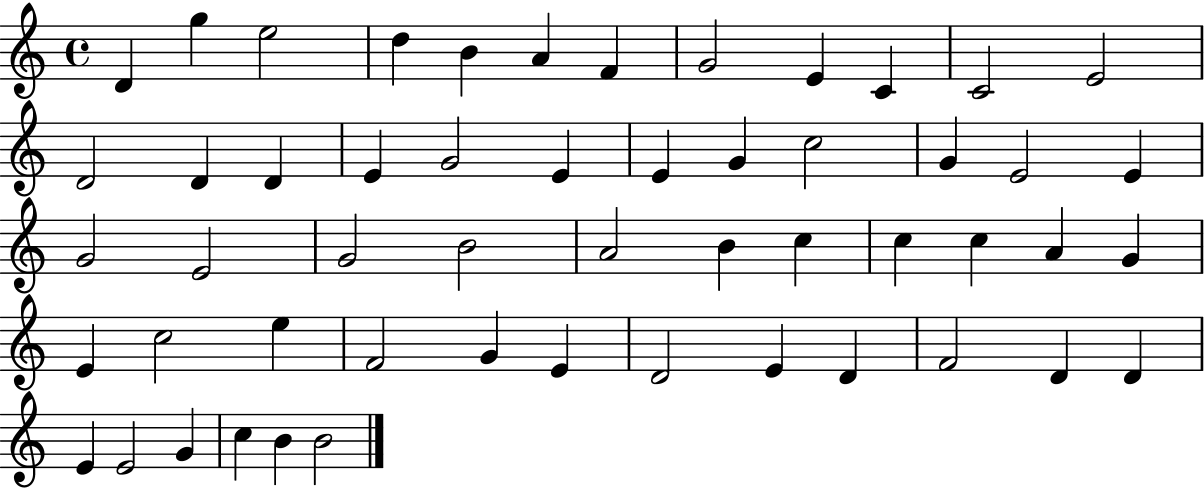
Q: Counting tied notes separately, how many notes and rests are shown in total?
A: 53